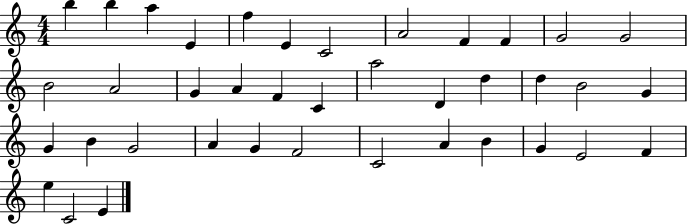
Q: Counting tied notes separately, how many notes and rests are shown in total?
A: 39